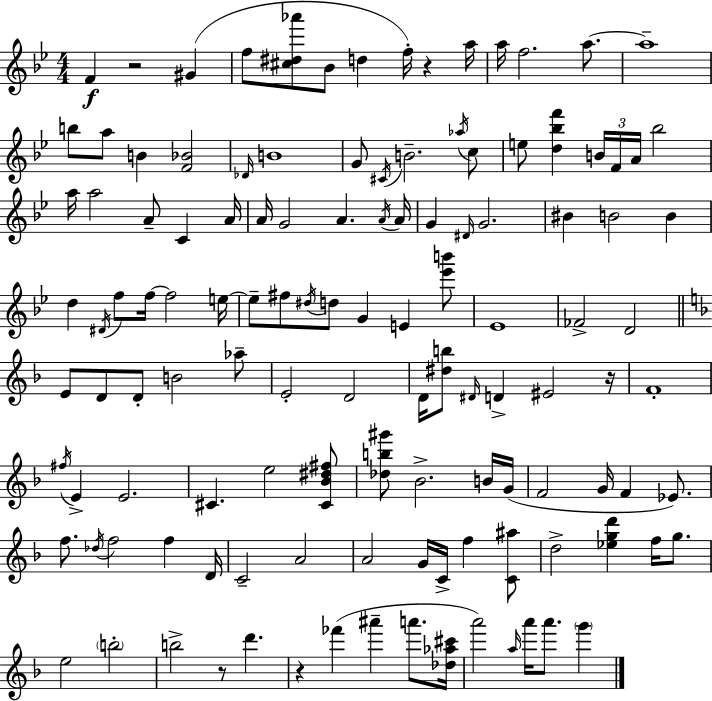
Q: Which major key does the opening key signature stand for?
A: Bb major